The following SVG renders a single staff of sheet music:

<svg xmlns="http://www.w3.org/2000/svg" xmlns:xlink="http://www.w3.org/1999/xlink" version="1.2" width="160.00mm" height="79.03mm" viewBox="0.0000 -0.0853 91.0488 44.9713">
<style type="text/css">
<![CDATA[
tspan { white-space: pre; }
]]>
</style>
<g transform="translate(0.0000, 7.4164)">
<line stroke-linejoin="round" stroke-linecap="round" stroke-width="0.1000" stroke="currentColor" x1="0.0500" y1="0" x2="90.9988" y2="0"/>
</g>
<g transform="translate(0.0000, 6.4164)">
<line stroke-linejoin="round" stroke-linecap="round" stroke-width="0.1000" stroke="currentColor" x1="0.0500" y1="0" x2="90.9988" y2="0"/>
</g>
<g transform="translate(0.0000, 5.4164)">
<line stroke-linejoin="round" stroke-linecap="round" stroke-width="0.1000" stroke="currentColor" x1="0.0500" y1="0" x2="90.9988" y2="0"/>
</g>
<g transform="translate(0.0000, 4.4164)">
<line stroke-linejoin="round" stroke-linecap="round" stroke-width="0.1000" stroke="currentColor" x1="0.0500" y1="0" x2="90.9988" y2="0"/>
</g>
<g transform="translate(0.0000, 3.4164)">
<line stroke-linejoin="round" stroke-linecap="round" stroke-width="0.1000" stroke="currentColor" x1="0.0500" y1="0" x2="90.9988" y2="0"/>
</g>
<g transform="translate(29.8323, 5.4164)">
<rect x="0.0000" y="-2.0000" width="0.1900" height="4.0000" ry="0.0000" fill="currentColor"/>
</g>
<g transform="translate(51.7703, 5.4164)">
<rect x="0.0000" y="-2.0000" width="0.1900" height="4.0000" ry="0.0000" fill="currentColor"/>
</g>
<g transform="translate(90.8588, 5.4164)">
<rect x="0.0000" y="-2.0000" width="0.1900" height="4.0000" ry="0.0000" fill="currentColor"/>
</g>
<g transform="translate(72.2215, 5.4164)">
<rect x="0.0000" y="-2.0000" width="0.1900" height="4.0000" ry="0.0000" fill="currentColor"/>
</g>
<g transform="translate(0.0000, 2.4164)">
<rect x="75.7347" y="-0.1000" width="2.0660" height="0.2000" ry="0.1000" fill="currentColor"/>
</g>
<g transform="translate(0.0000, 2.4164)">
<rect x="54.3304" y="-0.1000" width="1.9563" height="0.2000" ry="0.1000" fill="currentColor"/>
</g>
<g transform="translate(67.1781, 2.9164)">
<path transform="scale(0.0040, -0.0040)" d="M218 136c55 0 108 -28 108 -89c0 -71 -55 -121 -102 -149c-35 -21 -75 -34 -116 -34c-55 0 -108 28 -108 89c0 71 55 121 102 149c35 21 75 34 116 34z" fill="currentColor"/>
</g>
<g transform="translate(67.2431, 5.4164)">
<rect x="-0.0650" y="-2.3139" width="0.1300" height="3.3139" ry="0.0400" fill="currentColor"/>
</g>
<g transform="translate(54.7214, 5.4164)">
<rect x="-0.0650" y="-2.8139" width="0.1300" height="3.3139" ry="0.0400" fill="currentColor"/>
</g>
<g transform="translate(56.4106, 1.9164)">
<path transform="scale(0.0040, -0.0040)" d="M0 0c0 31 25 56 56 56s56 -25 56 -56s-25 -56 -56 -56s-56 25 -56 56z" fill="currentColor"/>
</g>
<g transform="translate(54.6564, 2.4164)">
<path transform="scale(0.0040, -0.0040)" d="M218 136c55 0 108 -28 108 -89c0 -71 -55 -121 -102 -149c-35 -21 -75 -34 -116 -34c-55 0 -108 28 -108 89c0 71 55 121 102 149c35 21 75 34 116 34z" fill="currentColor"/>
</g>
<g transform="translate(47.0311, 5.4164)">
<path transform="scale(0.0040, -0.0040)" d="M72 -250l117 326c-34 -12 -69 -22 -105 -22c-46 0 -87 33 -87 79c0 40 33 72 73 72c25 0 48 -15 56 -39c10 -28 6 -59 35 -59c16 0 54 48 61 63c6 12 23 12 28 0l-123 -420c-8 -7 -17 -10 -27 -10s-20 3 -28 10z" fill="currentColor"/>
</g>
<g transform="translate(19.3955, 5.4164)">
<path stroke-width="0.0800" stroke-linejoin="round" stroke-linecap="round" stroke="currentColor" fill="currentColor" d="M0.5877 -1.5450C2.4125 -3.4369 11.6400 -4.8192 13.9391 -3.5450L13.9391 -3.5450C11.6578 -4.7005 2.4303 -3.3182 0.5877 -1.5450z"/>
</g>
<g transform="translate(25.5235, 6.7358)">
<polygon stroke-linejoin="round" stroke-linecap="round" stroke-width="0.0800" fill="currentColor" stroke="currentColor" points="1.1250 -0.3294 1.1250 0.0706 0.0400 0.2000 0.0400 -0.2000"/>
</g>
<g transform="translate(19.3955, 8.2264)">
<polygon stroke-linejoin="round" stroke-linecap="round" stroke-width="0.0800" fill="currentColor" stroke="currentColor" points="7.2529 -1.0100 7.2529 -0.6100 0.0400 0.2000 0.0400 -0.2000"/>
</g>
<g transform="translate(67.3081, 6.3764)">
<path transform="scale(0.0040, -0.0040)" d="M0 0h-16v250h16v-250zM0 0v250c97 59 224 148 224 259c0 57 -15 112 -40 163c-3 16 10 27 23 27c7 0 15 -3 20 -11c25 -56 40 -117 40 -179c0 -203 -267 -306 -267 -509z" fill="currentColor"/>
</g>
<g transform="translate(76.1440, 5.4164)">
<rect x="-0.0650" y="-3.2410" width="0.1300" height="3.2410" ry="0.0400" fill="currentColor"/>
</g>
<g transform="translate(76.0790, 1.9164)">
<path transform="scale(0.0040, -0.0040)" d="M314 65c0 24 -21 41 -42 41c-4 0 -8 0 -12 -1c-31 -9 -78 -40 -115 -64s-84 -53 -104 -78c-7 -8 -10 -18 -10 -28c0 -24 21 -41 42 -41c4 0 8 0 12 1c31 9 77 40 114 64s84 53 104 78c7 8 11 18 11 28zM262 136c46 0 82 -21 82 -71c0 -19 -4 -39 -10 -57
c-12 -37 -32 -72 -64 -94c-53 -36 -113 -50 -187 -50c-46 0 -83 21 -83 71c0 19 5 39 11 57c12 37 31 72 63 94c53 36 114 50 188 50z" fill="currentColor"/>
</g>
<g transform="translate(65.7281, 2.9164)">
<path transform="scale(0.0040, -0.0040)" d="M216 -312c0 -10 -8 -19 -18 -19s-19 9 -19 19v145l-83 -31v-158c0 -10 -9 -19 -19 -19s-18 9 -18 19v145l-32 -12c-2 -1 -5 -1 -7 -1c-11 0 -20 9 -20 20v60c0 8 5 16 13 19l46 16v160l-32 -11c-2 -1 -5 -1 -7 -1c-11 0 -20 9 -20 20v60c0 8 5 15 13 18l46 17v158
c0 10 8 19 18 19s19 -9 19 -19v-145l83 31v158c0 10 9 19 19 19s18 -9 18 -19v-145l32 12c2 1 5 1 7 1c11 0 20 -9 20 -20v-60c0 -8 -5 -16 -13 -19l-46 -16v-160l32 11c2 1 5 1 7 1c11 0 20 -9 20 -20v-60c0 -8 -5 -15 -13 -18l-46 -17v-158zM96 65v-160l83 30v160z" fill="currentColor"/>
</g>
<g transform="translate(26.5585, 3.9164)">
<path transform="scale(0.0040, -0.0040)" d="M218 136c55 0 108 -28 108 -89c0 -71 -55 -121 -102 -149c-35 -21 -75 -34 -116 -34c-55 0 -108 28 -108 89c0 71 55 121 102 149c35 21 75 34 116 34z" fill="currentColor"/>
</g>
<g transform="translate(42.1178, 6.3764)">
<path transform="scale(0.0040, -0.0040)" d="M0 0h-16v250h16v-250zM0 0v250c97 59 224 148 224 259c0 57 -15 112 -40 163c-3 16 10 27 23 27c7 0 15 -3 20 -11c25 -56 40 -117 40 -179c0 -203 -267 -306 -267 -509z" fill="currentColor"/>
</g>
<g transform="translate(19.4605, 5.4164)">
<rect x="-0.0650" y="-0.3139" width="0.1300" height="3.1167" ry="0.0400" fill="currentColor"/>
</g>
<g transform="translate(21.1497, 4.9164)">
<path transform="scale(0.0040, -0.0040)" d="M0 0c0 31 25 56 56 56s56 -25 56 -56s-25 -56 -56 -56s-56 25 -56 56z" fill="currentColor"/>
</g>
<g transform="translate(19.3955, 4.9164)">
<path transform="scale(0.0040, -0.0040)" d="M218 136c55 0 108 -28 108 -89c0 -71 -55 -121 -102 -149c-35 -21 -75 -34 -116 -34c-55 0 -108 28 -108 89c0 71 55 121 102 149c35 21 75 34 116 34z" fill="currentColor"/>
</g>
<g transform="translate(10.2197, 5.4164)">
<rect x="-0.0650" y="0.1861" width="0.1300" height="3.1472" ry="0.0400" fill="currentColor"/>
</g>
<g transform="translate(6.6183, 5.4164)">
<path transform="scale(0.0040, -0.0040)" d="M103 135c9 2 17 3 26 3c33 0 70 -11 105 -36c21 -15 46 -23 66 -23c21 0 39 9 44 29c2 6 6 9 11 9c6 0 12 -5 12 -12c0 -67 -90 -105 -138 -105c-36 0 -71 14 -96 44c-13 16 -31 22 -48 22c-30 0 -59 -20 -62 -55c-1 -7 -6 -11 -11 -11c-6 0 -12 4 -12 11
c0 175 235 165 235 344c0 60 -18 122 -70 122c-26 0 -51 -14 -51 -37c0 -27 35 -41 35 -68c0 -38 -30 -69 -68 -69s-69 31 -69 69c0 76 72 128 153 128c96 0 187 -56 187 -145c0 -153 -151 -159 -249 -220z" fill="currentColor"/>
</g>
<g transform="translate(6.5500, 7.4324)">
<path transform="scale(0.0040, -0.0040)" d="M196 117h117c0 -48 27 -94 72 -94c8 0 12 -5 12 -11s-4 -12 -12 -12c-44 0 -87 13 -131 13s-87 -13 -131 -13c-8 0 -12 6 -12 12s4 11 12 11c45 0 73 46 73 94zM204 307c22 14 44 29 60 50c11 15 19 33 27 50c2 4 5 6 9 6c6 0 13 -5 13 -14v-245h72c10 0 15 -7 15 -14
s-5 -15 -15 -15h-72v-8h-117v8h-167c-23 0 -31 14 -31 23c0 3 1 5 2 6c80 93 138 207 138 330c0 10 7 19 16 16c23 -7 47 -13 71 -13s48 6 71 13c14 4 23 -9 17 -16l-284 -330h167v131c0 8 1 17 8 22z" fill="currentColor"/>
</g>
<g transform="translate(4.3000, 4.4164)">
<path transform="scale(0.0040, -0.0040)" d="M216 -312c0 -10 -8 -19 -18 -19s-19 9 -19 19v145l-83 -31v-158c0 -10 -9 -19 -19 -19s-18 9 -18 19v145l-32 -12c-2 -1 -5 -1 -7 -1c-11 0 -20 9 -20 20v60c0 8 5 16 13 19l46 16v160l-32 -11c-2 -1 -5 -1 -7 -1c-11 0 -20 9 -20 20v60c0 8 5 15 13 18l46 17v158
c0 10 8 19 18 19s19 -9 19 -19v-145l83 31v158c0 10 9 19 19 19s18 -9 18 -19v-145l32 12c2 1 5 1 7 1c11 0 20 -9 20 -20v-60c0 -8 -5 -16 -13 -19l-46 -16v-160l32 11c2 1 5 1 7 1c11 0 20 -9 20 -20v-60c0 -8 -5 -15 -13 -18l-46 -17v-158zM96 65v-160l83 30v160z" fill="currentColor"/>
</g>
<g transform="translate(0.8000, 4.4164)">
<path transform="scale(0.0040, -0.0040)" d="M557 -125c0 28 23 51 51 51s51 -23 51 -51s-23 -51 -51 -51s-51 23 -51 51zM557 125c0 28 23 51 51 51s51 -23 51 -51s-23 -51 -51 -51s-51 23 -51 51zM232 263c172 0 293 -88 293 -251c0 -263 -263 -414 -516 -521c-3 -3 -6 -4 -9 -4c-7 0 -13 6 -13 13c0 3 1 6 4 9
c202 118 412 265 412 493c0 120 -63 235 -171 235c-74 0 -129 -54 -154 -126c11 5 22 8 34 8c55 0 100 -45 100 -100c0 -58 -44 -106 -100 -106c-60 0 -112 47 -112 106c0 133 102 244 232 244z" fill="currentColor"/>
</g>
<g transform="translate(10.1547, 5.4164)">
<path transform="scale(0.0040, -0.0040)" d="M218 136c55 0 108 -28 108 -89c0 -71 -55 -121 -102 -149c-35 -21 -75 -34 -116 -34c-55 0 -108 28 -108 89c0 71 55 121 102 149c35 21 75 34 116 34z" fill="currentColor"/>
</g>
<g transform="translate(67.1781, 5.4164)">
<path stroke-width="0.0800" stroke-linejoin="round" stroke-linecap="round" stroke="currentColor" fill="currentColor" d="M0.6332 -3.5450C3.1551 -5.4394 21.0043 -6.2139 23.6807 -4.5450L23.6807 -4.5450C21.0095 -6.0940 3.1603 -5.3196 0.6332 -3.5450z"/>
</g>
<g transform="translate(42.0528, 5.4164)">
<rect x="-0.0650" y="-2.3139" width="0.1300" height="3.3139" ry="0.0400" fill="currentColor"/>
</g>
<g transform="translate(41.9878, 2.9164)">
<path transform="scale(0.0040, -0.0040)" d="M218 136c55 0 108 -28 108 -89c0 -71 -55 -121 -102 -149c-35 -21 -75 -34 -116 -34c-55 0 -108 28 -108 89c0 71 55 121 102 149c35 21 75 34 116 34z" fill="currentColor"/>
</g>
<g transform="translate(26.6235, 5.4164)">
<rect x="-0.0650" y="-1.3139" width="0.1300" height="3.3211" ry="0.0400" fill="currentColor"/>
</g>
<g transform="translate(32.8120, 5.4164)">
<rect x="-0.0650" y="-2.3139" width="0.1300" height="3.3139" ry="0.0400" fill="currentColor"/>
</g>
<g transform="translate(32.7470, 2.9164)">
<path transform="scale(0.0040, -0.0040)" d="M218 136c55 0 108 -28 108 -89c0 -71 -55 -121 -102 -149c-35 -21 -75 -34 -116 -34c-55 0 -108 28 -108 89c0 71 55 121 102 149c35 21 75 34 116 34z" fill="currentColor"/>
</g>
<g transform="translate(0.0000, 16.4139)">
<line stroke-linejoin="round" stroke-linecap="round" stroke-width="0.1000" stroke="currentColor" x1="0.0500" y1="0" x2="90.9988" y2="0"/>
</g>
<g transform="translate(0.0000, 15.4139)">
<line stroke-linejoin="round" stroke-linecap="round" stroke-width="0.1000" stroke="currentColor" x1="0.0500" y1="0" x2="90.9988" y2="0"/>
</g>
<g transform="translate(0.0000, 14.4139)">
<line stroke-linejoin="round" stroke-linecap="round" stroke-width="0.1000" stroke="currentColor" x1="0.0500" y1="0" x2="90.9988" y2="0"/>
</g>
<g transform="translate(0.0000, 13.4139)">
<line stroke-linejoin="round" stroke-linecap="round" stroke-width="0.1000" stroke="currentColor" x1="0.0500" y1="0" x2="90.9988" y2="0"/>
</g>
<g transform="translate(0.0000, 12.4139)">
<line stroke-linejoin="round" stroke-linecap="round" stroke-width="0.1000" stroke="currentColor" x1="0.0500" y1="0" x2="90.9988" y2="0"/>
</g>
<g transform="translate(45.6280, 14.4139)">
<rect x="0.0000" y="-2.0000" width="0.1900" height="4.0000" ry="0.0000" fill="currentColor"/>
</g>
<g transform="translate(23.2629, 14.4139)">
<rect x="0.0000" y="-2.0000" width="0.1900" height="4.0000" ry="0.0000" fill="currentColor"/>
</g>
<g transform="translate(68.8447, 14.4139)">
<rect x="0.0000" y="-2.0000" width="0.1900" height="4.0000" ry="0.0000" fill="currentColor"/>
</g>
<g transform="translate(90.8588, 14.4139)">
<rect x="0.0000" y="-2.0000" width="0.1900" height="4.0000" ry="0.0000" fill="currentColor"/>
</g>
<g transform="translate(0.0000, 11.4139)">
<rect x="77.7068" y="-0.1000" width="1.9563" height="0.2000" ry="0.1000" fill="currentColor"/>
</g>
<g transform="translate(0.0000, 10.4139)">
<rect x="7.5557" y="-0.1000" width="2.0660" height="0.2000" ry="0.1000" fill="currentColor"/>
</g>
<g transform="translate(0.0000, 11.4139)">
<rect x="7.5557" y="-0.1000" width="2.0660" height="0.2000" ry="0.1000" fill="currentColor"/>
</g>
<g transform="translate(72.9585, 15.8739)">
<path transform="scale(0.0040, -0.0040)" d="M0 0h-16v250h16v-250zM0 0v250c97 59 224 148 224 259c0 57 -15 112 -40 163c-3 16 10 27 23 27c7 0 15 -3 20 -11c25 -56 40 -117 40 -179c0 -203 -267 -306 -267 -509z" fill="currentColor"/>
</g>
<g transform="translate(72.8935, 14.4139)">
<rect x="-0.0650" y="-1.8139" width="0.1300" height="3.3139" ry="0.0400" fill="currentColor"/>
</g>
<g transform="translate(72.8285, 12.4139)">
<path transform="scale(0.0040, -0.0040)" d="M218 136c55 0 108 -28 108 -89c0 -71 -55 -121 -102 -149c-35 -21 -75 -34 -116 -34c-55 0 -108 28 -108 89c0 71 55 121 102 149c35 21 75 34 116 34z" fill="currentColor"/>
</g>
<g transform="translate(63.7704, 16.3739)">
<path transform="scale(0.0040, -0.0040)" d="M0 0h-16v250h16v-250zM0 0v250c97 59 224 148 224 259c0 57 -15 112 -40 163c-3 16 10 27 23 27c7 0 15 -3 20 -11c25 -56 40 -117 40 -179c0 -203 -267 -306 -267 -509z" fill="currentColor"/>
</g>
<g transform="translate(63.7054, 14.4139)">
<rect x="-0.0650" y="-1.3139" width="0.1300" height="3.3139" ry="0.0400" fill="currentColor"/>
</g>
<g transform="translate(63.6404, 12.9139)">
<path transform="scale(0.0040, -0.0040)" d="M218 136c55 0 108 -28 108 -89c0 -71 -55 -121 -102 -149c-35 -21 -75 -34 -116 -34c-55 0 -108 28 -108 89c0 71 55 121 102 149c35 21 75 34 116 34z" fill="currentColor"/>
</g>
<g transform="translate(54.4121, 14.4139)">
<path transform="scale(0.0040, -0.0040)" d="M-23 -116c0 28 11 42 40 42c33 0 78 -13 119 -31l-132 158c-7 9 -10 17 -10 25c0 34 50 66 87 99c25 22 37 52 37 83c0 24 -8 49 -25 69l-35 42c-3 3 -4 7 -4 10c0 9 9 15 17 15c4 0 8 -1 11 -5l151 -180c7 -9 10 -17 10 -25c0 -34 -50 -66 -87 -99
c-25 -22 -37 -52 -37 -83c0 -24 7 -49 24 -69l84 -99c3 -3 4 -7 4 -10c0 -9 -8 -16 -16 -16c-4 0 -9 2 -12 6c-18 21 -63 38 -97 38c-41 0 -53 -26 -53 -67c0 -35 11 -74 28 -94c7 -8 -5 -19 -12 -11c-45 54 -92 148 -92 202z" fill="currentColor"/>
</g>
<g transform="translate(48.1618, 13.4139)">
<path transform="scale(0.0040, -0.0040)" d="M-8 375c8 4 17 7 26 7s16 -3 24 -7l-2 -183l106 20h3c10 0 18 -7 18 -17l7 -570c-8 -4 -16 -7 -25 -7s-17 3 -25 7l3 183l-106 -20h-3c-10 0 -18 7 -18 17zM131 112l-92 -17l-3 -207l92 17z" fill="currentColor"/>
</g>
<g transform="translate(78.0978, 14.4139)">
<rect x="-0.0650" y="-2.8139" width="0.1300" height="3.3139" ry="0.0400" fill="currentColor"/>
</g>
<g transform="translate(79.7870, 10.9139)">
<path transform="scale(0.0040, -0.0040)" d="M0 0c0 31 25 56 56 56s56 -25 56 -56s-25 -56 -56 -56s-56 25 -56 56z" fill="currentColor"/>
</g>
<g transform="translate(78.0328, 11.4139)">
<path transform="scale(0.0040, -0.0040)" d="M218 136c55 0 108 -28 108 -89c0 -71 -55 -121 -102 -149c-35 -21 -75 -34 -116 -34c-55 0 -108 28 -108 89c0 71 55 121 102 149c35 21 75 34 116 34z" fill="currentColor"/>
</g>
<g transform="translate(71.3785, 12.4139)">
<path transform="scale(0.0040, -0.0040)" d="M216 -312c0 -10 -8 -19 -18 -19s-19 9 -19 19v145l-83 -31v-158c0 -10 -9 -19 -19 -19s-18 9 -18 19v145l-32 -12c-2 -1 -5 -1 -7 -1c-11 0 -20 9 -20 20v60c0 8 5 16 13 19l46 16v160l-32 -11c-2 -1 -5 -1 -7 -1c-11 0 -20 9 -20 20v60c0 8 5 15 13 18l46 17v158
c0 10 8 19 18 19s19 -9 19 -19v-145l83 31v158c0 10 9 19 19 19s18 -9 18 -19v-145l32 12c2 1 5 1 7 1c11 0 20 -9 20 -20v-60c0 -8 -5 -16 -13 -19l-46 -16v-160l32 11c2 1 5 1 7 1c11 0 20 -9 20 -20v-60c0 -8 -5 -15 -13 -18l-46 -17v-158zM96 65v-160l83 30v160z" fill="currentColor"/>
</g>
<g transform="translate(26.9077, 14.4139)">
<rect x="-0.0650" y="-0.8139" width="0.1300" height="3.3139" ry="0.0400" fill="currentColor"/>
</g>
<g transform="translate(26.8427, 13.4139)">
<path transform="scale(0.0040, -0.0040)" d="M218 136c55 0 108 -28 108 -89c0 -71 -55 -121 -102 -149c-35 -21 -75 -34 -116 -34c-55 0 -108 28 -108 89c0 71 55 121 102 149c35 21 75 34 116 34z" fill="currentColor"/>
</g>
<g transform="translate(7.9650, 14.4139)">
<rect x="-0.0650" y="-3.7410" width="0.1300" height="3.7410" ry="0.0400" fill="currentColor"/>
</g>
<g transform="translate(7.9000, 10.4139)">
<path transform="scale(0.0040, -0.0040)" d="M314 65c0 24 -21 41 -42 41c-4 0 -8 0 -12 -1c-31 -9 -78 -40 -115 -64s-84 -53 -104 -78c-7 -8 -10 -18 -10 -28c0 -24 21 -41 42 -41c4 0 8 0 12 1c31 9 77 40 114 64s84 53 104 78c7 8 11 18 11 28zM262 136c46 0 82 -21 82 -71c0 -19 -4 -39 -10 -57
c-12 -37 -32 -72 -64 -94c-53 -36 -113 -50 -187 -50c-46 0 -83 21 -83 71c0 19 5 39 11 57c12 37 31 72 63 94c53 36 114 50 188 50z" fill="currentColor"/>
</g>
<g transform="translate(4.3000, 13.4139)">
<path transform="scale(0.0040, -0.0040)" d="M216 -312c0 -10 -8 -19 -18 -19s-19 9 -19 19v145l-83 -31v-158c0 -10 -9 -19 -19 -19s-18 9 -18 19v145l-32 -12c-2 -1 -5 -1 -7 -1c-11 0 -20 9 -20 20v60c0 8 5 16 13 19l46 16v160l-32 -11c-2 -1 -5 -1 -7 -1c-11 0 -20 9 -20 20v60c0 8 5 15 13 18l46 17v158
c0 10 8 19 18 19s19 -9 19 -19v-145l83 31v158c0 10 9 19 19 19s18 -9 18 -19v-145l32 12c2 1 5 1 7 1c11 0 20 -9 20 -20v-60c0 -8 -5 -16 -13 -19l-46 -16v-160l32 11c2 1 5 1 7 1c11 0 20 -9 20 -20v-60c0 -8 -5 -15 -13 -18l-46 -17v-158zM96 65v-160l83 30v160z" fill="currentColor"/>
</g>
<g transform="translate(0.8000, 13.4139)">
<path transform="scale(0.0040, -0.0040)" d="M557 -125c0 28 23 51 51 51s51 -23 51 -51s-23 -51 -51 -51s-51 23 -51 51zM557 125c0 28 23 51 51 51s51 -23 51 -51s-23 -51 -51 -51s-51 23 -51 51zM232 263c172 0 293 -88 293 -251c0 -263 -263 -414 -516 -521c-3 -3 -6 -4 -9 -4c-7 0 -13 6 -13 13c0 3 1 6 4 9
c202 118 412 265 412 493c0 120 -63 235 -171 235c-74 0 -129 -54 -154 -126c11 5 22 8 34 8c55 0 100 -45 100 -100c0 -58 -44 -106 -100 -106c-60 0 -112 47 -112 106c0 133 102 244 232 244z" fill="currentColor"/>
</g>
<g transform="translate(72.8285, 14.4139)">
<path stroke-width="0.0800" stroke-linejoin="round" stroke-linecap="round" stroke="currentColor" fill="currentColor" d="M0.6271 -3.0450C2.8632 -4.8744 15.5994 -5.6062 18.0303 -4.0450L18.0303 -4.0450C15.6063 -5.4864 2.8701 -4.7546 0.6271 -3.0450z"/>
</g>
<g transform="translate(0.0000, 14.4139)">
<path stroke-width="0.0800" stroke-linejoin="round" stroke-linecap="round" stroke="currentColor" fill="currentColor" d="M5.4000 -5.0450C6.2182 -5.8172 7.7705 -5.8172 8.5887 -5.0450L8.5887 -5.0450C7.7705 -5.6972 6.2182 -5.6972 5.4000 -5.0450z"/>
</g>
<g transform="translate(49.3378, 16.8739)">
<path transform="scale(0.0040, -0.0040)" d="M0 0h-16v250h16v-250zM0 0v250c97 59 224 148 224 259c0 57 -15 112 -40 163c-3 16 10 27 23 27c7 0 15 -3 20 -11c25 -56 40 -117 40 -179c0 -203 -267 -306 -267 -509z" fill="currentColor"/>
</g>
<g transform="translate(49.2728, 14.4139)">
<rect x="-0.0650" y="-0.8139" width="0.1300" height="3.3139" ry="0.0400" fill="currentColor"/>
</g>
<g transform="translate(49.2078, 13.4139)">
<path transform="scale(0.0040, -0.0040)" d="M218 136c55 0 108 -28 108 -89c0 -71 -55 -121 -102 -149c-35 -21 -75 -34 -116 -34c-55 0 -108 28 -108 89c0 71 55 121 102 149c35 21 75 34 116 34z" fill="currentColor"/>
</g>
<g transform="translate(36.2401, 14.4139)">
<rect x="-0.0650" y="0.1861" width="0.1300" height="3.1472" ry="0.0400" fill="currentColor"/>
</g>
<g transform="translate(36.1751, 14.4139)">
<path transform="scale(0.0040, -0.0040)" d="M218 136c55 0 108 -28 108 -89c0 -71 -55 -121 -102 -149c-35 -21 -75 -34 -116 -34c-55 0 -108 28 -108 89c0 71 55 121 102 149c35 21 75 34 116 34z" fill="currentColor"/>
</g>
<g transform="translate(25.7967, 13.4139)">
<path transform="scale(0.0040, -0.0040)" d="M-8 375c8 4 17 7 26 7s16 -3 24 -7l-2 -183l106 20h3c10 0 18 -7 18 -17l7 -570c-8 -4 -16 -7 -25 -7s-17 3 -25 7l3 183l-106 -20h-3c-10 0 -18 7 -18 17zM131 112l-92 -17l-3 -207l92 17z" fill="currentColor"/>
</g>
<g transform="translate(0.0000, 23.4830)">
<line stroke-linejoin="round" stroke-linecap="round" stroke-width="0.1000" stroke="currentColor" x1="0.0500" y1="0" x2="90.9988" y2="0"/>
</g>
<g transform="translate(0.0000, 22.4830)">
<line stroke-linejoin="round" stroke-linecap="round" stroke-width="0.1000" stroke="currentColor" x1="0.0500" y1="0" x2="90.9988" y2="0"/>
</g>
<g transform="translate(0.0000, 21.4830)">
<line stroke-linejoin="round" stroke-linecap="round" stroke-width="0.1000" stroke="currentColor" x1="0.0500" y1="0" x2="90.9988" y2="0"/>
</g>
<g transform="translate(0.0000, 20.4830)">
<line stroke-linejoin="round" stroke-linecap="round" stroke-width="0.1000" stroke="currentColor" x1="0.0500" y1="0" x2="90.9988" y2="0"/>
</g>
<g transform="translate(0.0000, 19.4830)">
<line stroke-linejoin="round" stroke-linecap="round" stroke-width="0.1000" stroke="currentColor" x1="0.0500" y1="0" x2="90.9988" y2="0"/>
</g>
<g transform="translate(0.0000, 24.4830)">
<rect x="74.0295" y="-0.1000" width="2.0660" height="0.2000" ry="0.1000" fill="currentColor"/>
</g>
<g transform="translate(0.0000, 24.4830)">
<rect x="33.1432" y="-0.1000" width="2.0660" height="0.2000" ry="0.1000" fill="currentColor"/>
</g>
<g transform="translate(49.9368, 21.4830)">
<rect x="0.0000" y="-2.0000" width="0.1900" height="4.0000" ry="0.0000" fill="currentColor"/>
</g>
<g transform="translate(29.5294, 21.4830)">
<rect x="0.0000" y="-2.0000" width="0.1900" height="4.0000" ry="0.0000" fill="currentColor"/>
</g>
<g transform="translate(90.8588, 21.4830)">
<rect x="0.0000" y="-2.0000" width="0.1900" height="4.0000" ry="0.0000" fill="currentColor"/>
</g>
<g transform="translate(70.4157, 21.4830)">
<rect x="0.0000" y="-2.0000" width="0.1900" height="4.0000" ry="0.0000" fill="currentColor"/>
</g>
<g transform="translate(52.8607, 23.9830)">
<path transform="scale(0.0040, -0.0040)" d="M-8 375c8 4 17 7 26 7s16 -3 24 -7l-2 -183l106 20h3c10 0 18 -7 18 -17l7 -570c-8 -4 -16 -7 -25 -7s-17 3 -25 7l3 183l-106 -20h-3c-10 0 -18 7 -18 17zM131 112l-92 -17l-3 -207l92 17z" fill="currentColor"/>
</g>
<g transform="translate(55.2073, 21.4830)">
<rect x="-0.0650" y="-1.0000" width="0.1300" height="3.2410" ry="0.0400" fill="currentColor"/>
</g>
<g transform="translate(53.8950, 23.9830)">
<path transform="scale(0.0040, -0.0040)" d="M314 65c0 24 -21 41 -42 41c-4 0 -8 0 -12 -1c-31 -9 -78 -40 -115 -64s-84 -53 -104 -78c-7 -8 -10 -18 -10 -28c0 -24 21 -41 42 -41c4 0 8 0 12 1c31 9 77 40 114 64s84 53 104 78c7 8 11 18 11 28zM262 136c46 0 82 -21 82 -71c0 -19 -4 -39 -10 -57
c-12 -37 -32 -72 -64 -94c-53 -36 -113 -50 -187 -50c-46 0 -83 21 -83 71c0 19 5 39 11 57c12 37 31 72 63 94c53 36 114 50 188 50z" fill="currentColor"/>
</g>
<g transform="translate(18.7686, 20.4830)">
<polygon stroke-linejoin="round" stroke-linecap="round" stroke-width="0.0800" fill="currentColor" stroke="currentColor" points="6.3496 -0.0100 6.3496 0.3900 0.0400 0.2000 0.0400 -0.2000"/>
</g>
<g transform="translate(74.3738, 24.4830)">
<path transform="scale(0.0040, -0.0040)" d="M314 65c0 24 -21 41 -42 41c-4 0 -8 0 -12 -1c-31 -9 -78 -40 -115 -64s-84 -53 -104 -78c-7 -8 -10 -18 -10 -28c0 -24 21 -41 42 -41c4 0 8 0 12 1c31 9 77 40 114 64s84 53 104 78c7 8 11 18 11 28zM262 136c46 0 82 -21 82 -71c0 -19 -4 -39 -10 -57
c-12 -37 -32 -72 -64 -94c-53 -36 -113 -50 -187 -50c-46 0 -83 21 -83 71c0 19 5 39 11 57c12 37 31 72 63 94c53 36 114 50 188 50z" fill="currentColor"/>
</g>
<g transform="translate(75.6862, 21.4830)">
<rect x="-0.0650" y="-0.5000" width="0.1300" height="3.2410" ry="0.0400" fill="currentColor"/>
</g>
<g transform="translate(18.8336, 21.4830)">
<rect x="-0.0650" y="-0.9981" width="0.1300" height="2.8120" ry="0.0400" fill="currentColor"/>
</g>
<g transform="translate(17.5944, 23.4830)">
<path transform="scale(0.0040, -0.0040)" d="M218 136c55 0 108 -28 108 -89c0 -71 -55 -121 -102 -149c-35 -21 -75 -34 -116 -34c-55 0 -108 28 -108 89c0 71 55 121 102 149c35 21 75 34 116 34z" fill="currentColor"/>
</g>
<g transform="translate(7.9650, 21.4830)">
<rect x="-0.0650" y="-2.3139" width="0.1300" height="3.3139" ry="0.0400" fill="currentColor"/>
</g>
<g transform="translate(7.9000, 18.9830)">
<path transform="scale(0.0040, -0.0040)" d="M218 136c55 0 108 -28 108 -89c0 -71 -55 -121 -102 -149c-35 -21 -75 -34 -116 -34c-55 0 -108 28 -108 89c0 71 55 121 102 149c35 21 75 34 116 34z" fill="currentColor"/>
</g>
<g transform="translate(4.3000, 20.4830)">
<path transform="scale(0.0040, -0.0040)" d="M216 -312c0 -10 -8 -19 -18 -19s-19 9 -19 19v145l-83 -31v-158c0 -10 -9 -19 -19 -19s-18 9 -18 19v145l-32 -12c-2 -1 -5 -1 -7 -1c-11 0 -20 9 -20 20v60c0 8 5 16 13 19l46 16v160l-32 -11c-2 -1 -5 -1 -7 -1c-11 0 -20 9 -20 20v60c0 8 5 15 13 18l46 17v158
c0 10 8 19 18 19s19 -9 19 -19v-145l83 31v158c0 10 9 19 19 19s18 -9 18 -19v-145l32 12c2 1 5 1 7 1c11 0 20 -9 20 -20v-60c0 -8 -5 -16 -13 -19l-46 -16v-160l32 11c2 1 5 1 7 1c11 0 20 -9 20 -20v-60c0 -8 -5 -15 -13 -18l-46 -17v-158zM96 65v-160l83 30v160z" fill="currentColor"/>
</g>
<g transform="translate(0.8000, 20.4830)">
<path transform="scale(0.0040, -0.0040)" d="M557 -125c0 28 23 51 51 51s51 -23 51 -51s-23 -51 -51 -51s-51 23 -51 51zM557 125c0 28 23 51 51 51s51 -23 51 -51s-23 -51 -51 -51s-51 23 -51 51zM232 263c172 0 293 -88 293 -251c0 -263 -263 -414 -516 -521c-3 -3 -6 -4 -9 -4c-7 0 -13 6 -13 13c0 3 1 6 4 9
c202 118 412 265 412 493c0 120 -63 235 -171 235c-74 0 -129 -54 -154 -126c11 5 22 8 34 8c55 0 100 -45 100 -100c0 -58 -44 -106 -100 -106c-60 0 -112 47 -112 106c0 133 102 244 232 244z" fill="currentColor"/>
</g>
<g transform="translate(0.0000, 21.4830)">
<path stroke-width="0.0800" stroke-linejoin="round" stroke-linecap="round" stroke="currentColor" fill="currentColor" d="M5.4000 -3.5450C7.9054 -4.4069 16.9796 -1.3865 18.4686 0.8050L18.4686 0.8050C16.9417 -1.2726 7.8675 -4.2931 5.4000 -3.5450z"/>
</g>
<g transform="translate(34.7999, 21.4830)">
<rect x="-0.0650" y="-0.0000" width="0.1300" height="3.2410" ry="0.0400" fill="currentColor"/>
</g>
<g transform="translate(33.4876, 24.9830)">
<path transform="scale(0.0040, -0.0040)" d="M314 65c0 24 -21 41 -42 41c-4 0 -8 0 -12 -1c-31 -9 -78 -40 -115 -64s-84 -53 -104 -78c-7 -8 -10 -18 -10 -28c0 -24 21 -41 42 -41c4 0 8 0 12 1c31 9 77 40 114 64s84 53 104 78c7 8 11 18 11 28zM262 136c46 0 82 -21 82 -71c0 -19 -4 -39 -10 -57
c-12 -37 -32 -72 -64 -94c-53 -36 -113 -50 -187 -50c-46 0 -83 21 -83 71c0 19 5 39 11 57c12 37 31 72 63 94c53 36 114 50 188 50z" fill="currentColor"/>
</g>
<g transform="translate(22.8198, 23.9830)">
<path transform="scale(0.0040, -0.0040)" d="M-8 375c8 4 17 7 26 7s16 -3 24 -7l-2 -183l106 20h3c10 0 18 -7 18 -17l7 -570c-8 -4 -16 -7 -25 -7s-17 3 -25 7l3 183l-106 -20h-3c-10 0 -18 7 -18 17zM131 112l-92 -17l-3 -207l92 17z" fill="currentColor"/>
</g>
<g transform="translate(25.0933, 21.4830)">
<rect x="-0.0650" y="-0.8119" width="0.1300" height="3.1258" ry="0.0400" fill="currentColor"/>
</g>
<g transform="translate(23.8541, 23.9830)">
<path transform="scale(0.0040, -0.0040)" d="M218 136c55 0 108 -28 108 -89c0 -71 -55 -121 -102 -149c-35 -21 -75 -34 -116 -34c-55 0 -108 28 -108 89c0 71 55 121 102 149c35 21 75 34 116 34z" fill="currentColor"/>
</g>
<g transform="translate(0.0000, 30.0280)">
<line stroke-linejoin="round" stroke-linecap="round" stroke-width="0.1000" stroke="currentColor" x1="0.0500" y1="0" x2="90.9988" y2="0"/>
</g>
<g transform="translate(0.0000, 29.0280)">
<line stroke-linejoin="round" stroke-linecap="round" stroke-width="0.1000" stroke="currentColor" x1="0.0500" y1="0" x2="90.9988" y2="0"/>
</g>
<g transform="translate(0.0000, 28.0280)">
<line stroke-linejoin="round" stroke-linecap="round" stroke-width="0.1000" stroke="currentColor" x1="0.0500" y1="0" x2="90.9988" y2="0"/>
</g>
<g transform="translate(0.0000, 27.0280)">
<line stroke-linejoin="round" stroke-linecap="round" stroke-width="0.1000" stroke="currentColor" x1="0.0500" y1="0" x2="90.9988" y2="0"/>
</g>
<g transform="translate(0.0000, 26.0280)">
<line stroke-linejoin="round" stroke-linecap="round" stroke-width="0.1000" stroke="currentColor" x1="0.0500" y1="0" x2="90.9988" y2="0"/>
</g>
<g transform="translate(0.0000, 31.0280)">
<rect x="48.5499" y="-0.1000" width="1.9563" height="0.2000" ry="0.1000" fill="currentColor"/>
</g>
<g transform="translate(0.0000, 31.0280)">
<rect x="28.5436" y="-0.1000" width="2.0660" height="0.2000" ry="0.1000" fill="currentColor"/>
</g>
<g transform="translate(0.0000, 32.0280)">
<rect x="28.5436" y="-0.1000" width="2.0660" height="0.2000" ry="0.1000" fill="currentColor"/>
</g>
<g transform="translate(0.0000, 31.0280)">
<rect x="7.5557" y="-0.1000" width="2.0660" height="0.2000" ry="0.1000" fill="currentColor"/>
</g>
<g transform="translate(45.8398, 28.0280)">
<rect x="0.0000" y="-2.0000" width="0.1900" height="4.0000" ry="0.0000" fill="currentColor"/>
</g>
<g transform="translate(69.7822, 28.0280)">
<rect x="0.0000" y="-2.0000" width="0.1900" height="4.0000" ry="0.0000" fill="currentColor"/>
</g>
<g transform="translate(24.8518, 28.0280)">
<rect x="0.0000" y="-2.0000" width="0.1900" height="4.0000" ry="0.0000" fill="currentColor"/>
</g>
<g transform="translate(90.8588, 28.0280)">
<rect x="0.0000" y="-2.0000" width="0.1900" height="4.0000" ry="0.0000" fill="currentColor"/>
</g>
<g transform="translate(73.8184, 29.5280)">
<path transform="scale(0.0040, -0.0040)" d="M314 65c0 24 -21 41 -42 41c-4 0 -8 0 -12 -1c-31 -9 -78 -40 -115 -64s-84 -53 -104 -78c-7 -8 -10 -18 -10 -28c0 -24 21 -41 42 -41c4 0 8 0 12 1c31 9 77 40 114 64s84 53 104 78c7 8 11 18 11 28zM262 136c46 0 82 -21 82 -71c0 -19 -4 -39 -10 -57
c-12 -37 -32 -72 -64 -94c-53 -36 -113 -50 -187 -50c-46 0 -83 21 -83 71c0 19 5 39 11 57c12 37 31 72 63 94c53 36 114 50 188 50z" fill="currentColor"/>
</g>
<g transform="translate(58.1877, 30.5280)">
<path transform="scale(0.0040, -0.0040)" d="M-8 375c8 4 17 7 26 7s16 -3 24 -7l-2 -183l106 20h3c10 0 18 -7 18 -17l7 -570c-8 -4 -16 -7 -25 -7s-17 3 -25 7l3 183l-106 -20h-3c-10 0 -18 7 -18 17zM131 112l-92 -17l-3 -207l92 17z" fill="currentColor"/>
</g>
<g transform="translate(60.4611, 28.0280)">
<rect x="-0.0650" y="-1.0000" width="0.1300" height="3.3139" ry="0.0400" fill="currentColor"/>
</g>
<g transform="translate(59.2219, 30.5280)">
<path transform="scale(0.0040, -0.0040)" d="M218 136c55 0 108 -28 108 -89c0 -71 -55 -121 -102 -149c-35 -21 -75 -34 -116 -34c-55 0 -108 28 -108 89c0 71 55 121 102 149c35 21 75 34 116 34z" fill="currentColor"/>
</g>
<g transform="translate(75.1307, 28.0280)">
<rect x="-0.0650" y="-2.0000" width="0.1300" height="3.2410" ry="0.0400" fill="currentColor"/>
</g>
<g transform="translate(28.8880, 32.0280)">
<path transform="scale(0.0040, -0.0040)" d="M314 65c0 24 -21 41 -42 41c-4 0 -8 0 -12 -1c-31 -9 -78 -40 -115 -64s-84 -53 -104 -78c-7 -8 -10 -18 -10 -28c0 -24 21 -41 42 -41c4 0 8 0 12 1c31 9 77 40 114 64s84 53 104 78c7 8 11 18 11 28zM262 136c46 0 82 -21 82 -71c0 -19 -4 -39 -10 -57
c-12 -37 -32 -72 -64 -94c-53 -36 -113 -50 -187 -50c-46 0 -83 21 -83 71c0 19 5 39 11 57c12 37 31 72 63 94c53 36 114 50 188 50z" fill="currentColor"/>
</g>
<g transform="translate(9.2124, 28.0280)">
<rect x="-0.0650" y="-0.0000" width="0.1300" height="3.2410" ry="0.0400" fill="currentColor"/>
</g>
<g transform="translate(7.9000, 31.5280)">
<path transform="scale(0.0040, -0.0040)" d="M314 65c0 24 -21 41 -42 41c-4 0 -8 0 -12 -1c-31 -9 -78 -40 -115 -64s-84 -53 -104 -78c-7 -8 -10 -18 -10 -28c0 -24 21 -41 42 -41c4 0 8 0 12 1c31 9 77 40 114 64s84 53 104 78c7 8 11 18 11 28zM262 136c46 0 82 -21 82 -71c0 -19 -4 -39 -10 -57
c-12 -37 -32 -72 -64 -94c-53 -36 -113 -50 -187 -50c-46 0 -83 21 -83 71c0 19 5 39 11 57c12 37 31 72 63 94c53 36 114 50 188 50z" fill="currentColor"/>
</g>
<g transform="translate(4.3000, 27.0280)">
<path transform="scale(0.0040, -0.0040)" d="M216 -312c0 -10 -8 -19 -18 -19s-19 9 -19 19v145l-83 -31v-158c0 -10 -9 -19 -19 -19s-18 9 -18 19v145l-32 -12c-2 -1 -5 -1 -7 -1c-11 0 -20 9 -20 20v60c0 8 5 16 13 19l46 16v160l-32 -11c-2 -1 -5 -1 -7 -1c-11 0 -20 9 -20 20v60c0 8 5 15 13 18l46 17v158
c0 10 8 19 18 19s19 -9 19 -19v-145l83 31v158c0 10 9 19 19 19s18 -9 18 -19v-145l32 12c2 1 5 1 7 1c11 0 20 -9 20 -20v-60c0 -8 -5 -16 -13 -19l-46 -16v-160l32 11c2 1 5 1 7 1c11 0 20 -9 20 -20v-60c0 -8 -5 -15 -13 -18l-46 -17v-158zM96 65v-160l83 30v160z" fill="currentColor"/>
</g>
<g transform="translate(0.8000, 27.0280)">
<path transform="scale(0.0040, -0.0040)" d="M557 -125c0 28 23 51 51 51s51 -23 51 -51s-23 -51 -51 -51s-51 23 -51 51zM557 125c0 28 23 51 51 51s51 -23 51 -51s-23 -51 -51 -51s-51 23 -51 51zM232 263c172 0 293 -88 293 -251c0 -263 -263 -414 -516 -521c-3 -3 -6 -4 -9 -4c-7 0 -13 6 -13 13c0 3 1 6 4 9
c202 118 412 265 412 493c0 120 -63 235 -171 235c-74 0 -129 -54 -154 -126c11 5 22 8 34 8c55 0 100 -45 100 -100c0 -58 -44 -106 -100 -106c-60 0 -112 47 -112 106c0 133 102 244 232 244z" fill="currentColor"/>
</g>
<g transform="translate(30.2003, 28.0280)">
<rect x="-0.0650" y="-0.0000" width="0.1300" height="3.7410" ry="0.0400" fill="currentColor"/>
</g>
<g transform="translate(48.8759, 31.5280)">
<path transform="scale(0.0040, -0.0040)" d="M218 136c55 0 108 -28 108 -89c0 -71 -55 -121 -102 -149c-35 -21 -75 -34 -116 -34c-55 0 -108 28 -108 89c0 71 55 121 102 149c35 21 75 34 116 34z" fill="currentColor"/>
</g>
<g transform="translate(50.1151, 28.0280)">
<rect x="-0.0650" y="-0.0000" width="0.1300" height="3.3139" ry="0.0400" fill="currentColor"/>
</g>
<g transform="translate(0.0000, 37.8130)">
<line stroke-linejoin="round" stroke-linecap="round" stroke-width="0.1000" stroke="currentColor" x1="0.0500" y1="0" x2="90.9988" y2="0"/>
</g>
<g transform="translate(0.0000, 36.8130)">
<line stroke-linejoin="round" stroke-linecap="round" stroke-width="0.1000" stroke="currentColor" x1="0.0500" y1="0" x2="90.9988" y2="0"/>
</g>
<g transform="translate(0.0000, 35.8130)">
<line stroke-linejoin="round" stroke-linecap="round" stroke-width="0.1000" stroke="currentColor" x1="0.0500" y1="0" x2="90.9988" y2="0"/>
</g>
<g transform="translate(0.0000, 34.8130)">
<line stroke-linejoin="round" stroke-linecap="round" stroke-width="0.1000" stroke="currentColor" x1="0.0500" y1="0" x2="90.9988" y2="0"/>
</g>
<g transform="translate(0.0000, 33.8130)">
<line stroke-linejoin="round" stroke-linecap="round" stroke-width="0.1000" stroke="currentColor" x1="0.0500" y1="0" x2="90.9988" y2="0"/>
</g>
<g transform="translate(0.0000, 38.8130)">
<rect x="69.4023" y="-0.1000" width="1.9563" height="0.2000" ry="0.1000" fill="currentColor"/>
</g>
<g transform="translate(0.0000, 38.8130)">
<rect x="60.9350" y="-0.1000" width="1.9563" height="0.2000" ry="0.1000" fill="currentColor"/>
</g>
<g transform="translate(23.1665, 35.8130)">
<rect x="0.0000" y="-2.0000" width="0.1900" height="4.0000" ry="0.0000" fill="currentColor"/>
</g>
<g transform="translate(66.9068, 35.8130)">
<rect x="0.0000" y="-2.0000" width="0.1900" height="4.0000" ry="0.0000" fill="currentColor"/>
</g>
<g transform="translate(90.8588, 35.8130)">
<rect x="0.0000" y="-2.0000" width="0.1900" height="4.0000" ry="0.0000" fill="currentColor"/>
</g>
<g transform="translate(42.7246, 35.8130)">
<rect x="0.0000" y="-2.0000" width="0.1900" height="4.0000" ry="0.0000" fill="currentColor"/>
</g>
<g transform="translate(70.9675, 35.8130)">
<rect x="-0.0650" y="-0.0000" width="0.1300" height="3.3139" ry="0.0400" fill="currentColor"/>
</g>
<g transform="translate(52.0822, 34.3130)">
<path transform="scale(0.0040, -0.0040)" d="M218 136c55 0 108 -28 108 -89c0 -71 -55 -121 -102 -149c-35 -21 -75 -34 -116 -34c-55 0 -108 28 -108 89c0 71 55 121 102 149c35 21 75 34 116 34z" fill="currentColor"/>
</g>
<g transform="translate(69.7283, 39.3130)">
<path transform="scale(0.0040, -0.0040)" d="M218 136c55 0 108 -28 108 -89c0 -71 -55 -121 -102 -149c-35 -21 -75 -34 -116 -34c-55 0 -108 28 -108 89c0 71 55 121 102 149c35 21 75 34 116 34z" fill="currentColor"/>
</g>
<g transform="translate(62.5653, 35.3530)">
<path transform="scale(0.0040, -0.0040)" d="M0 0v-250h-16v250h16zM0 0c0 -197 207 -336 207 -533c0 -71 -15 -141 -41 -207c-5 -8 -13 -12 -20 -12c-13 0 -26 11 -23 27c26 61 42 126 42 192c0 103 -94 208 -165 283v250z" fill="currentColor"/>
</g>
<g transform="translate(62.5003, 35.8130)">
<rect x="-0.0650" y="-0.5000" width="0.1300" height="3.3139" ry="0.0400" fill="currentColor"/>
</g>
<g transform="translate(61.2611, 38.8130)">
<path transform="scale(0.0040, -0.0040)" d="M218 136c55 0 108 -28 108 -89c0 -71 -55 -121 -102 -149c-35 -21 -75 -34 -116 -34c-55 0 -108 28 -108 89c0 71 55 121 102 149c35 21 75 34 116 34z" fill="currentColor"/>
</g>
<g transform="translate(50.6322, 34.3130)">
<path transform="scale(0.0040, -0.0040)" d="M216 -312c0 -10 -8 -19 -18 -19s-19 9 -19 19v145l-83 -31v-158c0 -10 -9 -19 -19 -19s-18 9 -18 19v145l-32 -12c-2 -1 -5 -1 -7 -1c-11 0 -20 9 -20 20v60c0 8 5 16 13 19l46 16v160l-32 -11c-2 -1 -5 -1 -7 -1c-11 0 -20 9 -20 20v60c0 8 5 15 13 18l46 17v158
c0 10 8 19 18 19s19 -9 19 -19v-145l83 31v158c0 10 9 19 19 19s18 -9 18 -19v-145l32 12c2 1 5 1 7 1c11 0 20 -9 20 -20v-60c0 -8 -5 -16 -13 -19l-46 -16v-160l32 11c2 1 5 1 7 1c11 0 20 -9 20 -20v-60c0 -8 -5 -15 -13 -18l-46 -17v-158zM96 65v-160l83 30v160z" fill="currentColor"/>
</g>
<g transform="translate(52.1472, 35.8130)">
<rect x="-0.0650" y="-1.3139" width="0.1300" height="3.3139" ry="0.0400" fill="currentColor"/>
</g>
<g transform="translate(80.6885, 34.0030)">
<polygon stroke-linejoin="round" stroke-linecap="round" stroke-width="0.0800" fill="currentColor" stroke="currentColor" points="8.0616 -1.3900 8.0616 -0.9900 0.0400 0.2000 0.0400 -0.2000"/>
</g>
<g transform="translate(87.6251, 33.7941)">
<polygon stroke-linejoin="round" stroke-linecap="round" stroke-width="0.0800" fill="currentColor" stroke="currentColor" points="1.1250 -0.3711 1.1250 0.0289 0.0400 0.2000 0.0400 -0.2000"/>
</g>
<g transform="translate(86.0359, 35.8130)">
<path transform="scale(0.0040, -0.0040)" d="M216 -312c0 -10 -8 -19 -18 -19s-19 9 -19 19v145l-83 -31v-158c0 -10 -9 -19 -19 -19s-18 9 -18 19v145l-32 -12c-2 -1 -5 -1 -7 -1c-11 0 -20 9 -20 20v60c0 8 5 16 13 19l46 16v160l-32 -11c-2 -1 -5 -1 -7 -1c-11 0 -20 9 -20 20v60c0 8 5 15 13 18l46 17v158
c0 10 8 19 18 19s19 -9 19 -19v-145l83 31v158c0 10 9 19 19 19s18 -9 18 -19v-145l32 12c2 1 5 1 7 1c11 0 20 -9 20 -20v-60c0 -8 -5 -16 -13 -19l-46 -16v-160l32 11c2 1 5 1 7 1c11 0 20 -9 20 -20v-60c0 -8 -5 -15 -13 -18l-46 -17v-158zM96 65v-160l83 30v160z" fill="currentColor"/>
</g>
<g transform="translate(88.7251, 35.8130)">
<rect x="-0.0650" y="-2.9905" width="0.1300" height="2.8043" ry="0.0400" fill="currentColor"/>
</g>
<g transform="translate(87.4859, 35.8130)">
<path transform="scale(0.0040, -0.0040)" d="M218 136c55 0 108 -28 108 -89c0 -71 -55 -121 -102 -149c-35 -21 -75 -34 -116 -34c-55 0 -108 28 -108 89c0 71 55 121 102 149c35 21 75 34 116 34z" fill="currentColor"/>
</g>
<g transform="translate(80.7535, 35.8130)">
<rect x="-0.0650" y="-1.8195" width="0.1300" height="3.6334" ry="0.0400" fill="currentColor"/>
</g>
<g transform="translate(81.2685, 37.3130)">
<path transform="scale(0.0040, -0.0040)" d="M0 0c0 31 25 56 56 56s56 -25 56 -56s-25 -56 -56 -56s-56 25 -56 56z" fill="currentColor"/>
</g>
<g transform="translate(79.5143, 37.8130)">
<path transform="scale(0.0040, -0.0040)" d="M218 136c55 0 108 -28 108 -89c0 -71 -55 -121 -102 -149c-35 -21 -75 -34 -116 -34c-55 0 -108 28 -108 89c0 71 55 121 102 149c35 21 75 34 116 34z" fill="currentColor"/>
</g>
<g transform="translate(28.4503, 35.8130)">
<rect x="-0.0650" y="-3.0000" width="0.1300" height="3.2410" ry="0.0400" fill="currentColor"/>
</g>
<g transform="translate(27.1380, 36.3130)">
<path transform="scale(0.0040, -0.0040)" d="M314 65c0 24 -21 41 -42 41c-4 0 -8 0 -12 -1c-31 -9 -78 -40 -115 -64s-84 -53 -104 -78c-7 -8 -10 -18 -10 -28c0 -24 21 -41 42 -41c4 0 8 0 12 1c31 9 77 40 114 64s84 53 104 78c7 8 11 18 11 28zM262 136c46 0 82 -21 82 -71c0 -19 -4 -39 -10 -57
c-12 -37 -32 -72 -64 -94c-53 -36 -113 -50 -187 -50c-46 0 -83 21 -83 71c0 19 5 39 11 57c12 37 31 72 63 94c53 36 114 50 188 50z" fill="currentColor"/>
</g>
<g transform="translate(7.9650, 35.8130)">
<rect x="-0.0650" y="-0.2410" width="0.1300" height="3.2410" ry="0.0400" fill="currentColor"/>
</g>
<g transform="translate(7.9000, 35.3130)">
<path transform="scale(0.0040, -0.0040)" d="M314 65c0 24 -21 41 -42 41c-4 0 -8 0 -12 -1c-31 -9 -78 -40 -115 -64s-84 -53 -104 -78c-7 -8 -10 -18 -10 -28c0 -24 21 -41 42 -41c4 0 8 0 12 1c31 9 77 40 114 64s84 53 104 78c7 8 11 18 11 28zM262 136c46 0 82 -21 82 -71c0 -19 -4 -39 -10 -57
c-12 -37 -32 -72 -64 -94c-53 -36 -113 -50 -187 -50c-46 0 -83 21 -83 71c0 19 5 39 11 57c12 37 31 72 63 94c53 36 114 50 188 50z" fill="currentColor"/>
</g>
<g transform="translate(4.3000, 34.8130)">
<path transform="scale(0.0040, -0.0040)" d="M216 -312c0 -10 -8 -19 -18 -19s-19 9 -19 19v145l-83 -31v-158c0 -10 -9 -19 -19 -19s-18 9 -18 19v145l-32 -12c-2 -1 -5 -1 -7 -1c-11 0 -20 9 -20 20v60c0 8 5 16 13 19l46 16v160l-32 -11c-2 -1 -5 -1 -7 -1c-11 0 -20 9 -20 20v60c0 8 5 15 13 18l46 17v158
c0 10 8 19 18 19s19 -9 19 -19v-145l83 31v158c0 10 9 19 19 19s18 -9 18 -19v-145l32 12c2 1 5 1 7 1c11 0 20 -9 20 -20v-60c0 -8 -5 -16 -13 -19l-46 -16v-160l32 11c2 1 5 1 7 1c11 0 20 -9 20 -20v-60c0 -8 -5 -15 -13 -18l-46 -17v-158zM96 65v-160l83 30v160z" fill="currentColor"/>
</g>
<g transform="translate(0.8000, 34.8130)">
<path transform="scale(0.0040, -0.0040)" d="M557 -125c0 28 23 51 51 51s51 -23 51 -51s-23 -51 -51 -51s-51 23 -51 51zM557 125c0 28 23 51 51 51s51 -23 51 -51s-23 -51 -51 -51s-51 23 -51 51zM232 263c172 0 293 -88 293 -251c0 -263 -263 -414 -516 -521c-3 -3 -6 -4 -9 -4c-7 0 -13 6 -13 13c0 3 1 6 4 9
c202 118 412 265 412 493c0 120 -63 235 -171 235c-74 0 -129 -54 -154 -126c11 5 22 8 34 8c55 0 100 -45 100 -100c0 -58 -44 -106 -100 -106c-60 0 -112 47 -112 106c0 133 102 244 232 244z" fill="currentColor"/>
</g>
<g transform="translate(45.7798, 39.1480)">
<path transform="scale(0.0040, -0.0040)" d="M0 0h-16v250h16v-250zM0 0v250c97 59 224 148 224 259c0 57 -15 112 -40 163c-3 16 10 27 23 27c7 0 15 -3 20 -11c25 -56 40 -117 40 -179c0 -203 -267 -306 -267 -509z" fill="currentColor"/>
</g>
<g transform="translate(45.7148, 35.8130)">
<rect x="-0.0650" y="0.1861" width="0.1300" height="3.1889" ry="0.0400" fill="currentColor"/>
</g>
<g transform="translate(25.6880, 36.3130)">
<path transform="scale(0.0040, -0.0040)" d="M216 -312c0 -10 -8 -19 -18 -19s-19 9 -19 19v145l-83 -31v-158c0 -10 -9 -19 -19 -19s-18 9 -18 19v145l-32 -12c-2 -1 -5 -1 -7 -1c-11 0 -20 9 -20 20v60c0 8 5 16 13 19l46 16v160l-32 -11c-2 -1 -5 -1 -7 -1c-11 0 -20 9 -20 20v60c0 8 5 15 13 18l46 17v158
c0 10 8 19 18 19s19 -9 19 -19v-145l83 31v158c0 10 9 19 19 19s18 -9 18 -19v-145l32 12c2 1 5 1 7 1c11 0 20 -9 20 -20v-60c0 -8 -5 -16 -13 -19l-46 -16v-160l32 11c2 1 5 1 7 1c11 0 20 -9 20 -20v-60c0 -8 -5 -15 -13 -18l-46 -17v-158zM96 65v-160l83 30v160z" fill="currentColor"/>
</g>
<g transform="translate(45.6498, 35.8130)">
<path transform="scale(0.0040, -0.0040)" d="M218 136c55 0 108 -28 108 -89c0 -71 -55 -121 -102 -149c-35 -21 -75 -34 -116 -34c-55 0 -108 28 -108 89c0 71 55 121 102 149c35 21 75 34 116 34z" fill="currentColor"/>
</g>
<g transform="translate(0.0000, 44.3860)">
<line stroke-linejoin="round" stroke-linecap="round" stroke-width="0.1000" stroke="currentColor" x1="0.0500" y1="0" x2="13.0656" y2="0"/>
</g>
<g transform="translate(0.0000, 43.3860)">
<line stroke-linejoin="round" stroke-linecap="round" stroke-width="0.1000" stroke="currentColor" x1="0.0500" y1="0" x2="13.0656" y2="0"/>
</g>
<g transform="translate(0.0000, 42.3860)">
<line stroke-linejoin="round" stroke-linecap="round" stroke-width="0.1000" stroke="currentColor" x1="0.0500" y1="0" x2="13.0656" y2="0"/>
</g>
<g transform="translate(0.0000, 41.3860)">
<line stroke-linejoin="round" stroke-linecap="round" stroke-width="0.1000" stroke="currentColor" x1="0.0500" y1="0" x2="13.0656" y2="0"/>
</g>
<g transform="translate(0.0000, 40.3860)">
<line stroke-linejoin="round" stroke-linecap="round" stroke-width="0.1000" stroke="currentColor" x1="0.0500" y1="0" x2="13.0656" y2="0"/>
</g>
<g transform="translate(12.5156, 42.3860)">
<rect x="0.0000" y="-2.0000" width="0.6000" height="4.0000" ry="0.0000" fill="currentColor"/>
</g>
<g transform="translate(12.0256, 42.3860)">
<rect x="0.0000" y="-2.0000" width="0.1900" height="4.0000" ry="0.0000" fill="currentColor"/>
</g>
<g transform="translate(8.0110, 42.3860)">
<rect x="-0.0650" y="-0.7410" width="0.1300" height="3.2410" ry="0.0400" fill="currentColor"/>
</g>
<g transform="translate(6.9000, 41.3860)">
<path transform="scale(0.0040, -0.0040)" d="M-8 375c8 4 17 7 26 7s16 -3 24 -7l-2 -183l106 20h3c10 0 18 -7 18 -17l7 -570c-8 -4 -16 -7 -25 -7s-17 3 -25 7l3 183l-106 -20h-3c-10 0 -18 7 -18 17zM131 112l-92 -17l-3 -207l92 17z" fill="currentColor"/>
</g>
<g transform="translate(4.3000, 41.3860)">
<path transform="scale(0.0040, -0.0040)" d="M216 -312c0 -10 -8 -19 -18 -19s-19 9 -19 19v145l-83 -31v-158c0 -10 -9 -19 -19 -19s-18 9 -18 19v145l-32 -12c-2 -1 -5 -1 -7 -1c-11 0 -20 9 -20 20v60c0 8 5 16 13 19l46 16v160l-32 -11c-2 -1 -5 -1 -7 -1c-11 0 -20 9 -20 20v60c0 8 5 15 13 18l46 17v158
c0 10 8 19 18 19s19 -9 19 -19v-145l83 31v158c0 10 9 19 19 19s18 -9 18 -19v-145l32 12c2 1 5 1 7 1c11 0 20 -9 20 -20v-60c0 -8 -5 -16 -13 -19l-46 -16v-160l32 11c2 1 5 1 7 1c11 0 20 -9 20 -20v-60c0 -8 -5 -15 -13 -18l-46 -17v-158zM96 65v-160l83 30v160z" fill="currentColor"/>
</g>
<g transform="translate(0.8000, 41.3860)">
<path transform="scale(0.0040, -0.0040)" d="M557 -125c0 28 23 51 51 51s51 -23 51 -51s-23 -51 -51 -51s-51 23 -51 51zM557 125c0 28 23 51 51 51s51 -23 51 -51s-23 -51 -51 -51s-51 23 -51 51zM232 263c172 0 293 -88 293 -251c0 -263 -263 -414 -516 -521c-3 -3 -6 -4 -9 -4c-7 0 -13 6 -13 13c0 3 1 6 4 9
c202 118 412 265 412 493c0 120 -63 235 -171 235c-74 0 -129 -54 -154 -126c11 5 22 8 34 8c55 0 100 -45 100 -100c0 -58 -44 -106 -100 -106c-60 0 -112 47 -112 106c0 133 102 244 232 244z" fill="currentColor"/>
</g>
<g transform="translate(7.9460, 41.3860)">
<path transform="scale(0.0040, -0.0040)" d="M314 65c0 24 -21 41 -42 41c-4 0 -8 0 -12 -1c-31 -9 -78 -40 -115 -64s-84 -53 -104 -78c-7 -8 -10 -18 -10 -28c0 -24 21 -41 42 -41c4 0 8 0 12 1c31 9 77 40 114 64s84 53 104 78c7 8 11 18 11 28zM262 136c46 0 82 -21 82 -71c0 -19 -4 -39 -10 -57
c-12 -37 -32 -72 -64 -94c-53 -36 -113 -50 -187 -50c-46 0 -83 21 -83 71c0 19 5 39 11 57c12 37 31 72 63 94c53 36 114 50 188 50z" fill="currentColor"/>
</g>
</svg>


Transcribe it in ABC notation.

X:1
T:
M:2/4
L:1/8
K:G clef=bass
D,2 (E,3/2 G,/2 | B,2) B, z | C3 (^B, | D4 |
E4) | =F,2 D,2 | =F, z2 G, | (^A, C3 |
B,2 G,,) =F,, | D,,4 | =F,,4 | E,,4 |
D,,4 | C,,4 | D,,2 =F,,2 | A,,4 |
E,4 | ^C,4 | D, ^G,2 E,, | D,,2 G,,3/2 ^D,/2 |
=F,4 |]